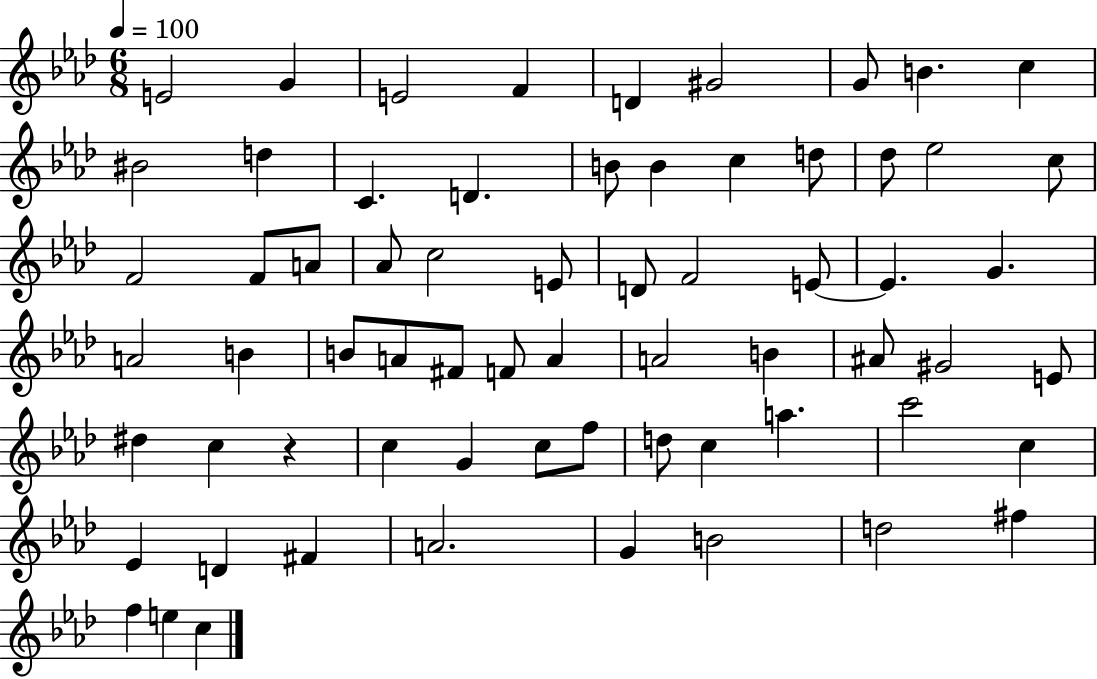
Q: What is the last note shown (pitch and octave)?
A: C5